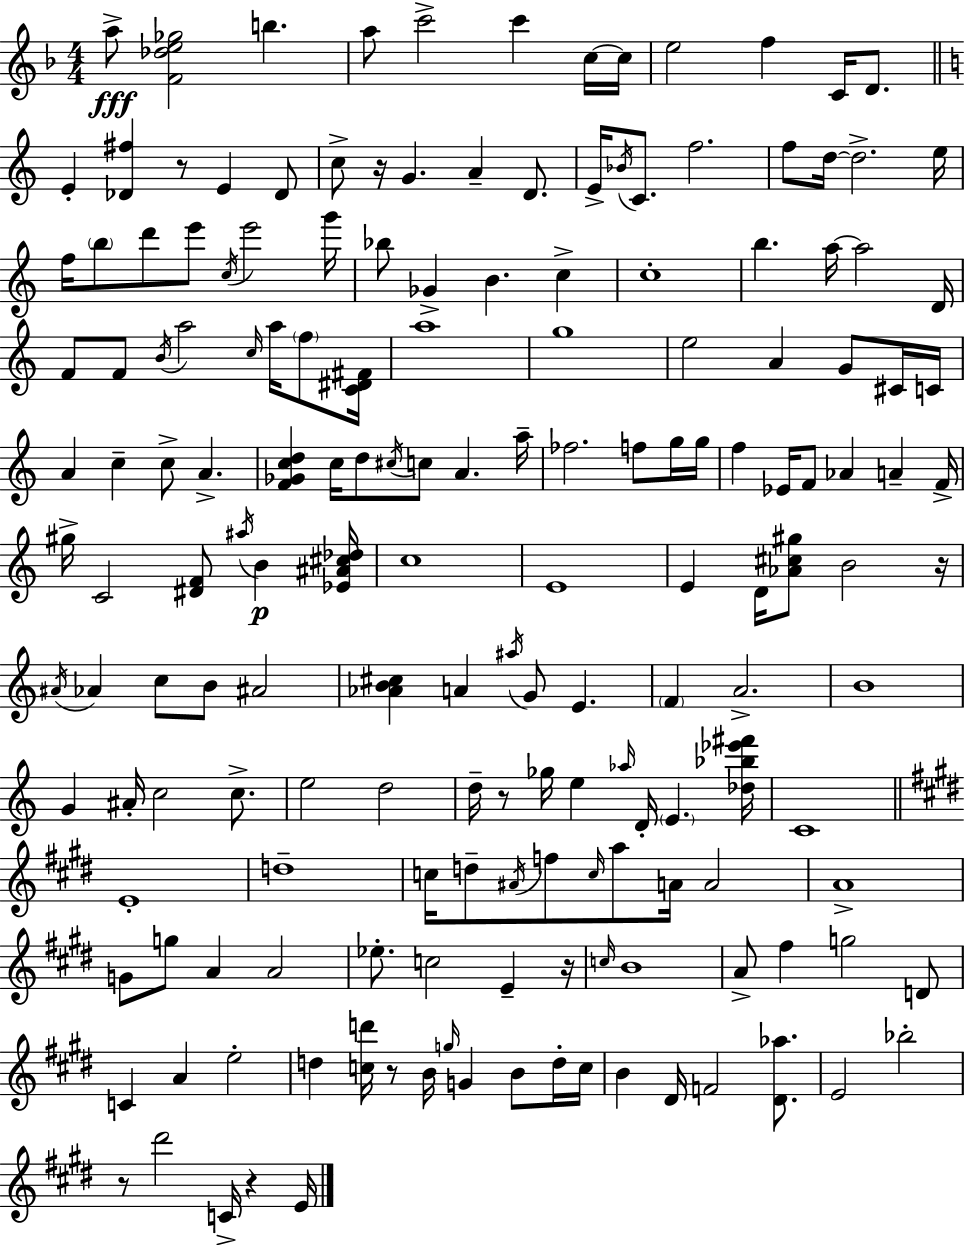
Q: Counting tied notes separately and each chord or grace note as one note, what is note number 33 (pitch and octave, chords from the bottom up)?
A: C5